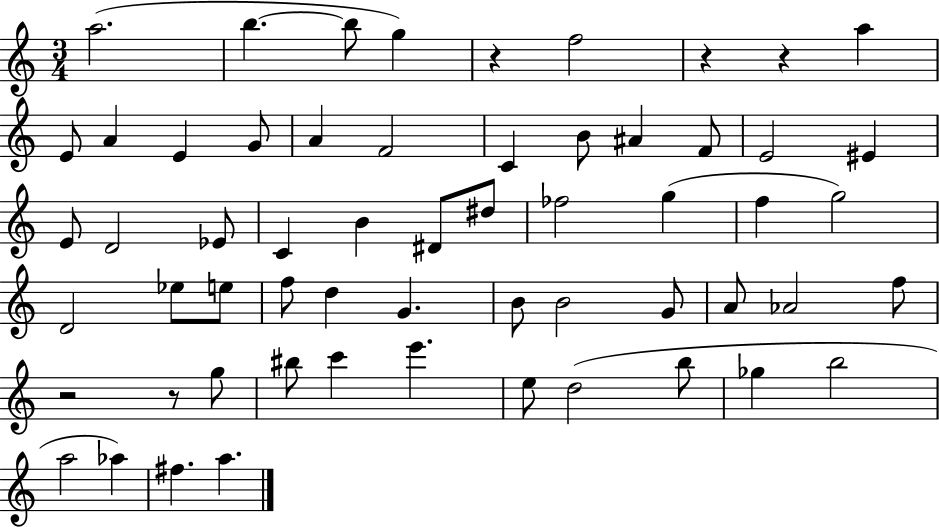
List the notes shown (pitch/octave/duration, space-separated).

A5/h. B5/q. B5/e G5/q R/q F5/h R/q R/q A5/q E4/e A4/q E4/q G4/e A4/q F4/h C4/q B4/e A#4/q F4/e E4/h E#4/q E4/e D4/h Eb4/e C4/q B4/q D#4/e D#5/e Fb5/h G5/q F5/q G5/h D4/h Eb5/e E5/e F5/e D5/q G4/q. B4/e B4/h G4/e A4/e Ab4/h F5/e R/h R/e G5/e B#5/e C6/q E6/q. E5/e D5/h B5/e Gb5/q B5/h A5/h Ab5/q F#5/q. A5/q.